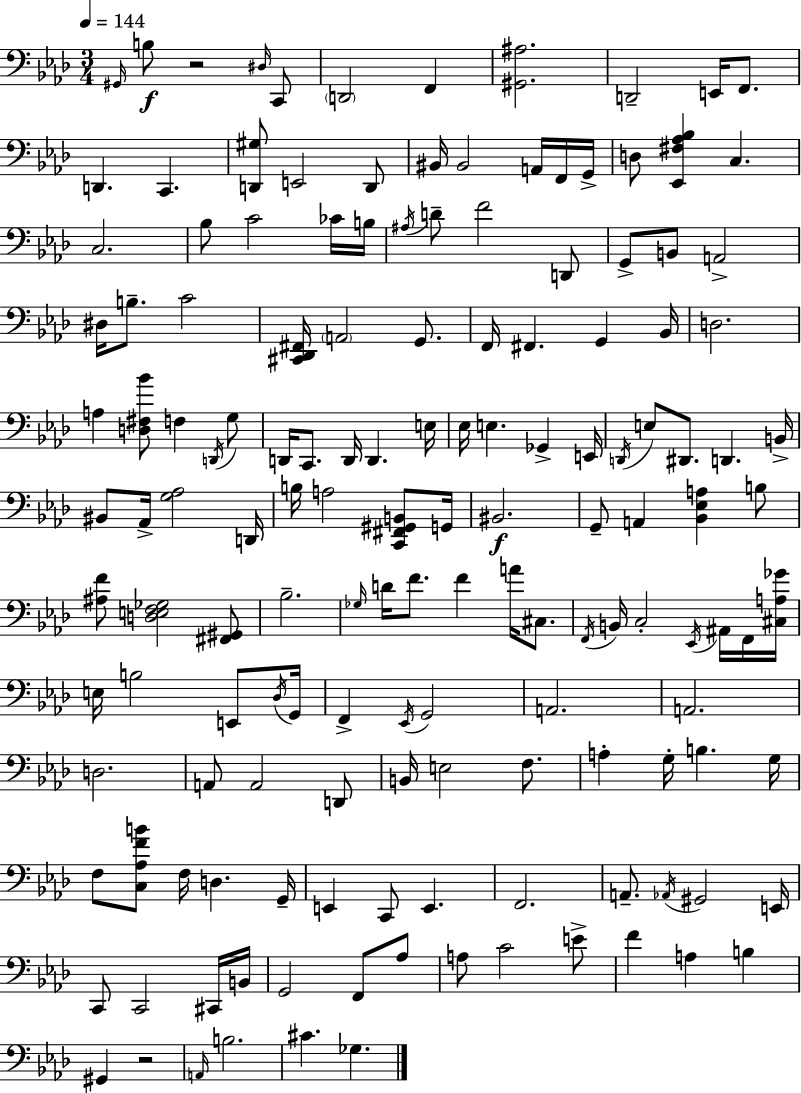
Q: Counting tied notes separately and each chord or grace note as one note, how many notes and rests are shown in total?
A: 149